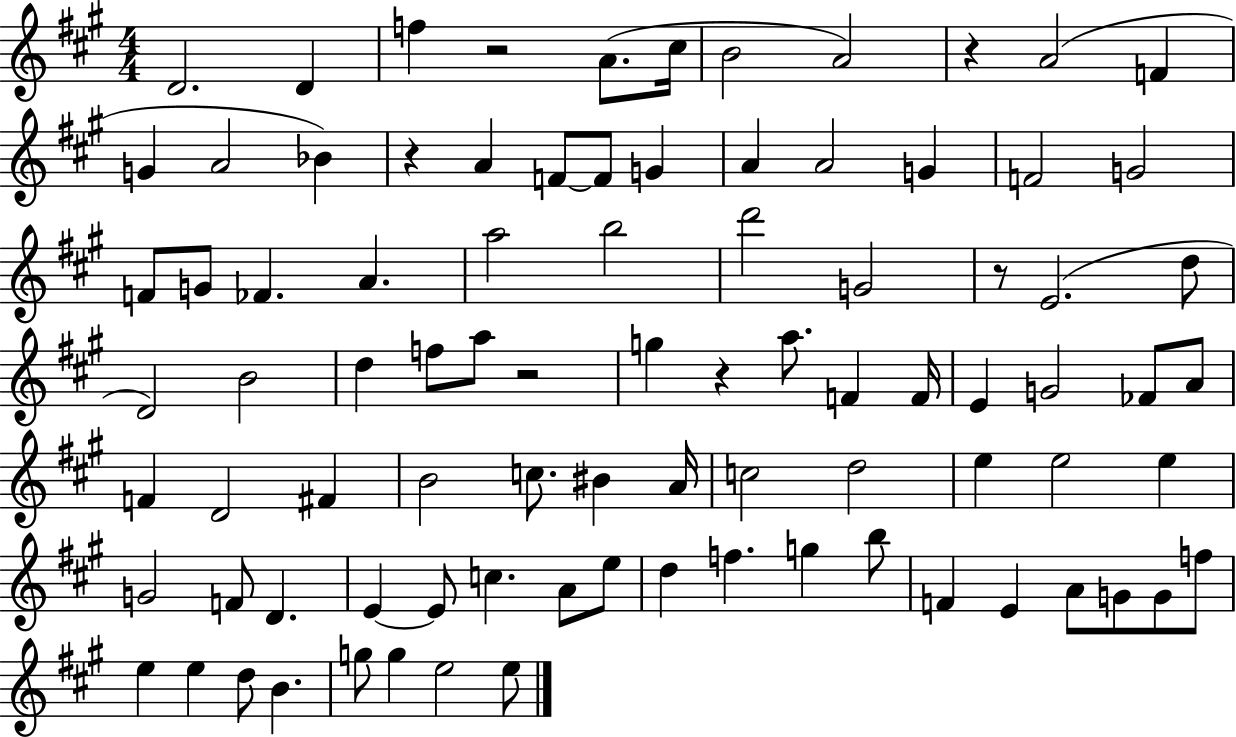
{
  \clef treble
  \numericTimeSignature
  \time 4/4
  \key a \major
  d'2. d'4 | f''4 r2 a'8.( cis''16 | b'2 a'2) | r4 a'2( f'4 | \break g'4 a'2 bes'4) | r4 a'4 f'8~ f'8 g'4 | a'4 a'2 g'4 | f'2 g'2 | \break f'8 g'8 fes'4. a'4. | a''2 b''2 | d'''2 g'2 | r8 e'2.( d''8 | \break d'2) b'2 | d''4 f''8 a''8 r2 | g''4 r4 a''8. f'4 f'16 | e'4 g'2 fes'8 a'8 | \break f'4 d'2 fis'4 | b'2 c''8. bis'4 a'16 | c''2 d''2 | e''4 e''2 e''4 | \break g'2 f'8 d'4. | e'4~ e'8 c''4. a'8 e''8 | d''4 f''4. g''4 b''8 | f'4 e'4 a'8 g'8 g'8 f''8 | \break e''4 e''4 d''8 b'4. | g''8 g''4 e''2 e''8 | \bar "|."
}